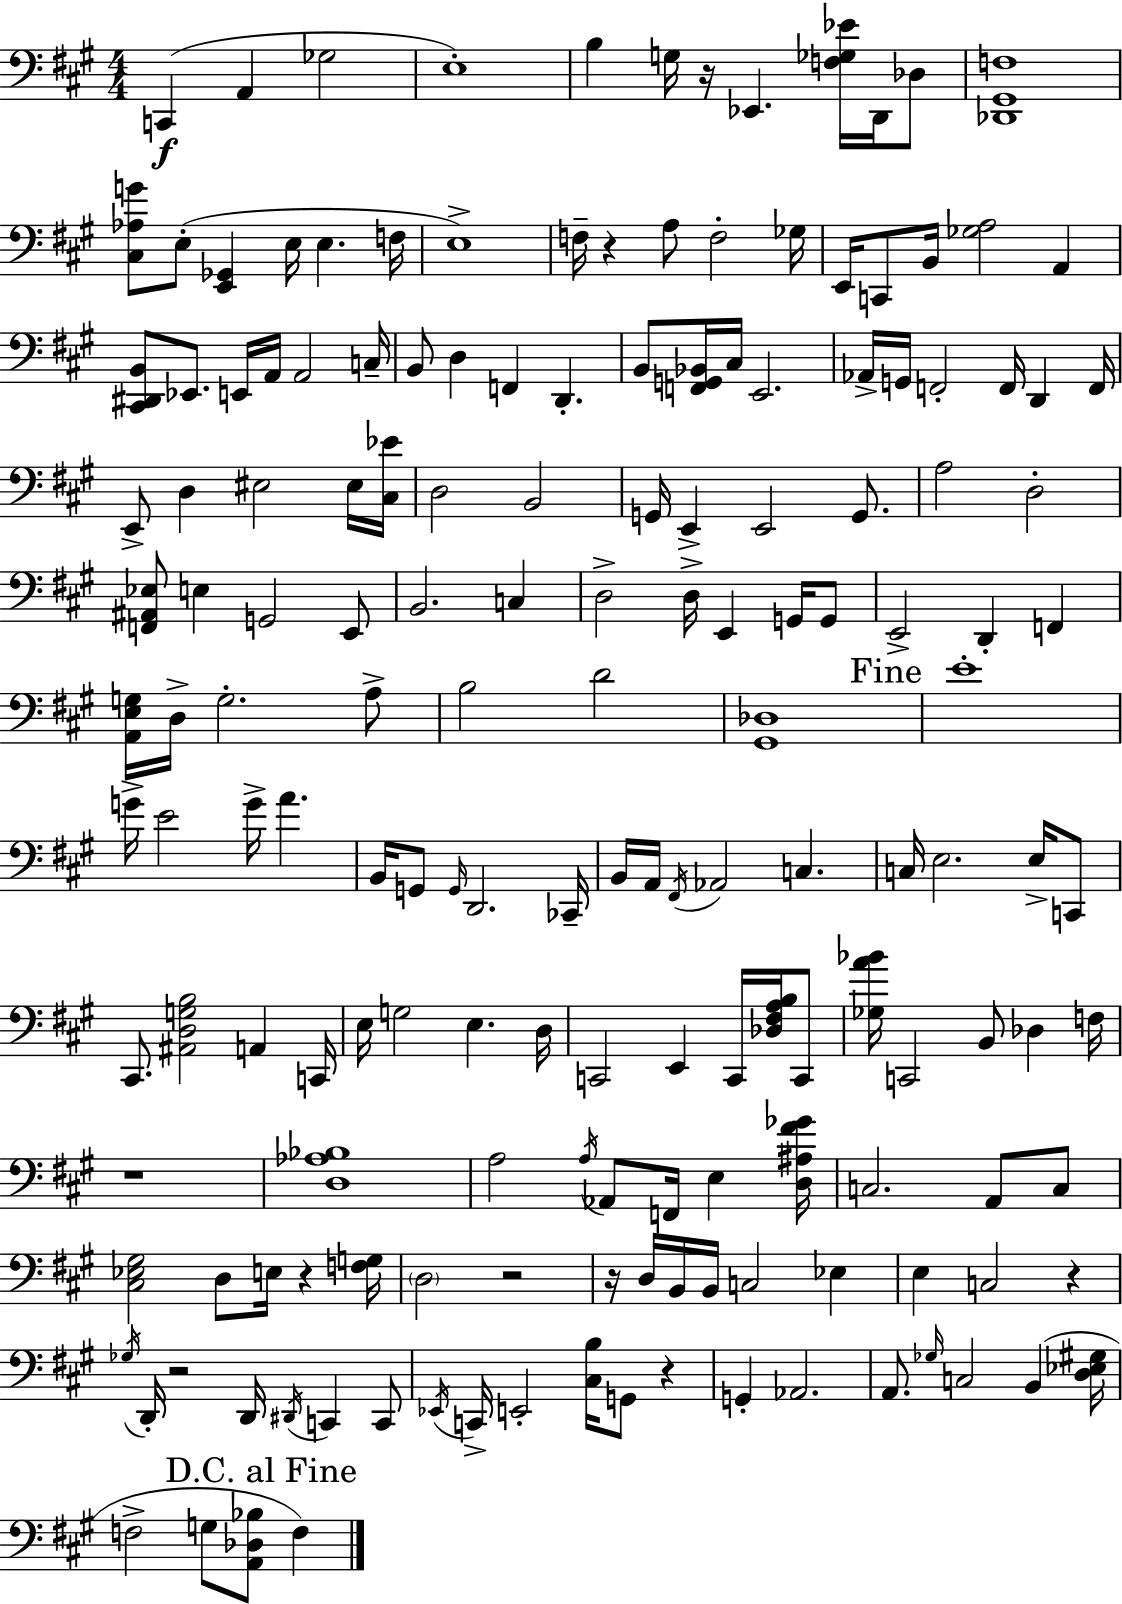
{
  \clef bass
  \numericTimeSignature
  \time 4/4
  \key a \major
  c,4(\f a,4 ges2 | e1-.) | b4 g16 r16 ees,4. <f ges ees'>16 d,16 des8 | <des, gis, f>1 | \break <cis aes g'>8 e8-.( <e, ges,>4 e16 e4. f16 | e1->) | f16-- r4 a8 f2-. ges16 | e,16 c,8 b,16 <ges a>2 a,4 | \break <cis, dis, b,>8 ees,8. e,16 a,16 a,2 c16-- | b,8 d4 f,4 d,4.-. | b,8 <f, g, bes,>16 cis16 e,2. | aes,16-> g,16 f,2-. f,16 d,4 f,16 | \break e,8-> d4 eis2 eis16 <cis ees'>16 | d2 b,2 | g,16 e,4-> e,2 g,8. | a2 d2-. | \break <f, ais, ees>8 e4 g,2 e,8 | b,2. c4 | d2-> d16-> e,4 g,16 g,8 | e,2-> d,4-. f,4 | \break <a, e g>16 d16-> g2.-. a8-> | b2 d'2 | <gis, des>1 | \once \override Score.RehearsalMark.break-visibility = #begin-of-line-invisible \once \override Score.RehearsalMark.self-alignment-X = #RIGHT \mark "Fine" e'1-. | \break g'16-> e'2 g'16-> a'4. | b,16 g,8 \grace { g,16 } d,2. ces,16-- | b,16 a,16 \acciaccatura { fis,16 } aes,2 c4. | c16 e2. e16-> c,8 | \break cis,8. <ais, d g b>2 a,4 c,16 | e16 g2 e4. d16 | c,2 e,4 c,16 <des fis a b>16 c,8 | <ges a' bes'>16 c,2 b,8 des4 f16 | \break r1 | <d aes bes>1 | a2 \acciaccatura { a16 } aes,8 f,16 e4 <d ais fis' ges'>16 | c2. a,8 c8 | \break <cis ees gis>2 d8 e16 r4 <f g>16 | \parenthesize d2 r2 | r16 d16 b,16 b,16 c2 ees4 | e4 c2 r4 | \break \acciaccatura { ges16 } d,16-. r2 d,16 \acciaccatura { dis,16 } c,4 c,8 | \acciaccatura { ees,16 } c,16-> e,2-. <cis b>16 g,8 r4 | g,4-. aes,2. | a,8. \grace { ges16 } c2 b,4( <d ees gis>16 | \break f2-> g8 <a, des bes>8 f4) | \once \override Score.RehearsalMark.break-visibility = #begin-of-line-invisible \once \override Score.RehearsalMark.self-alignment-X = #RIGHT \mark "D.C. al Fine" \bar "|."
}